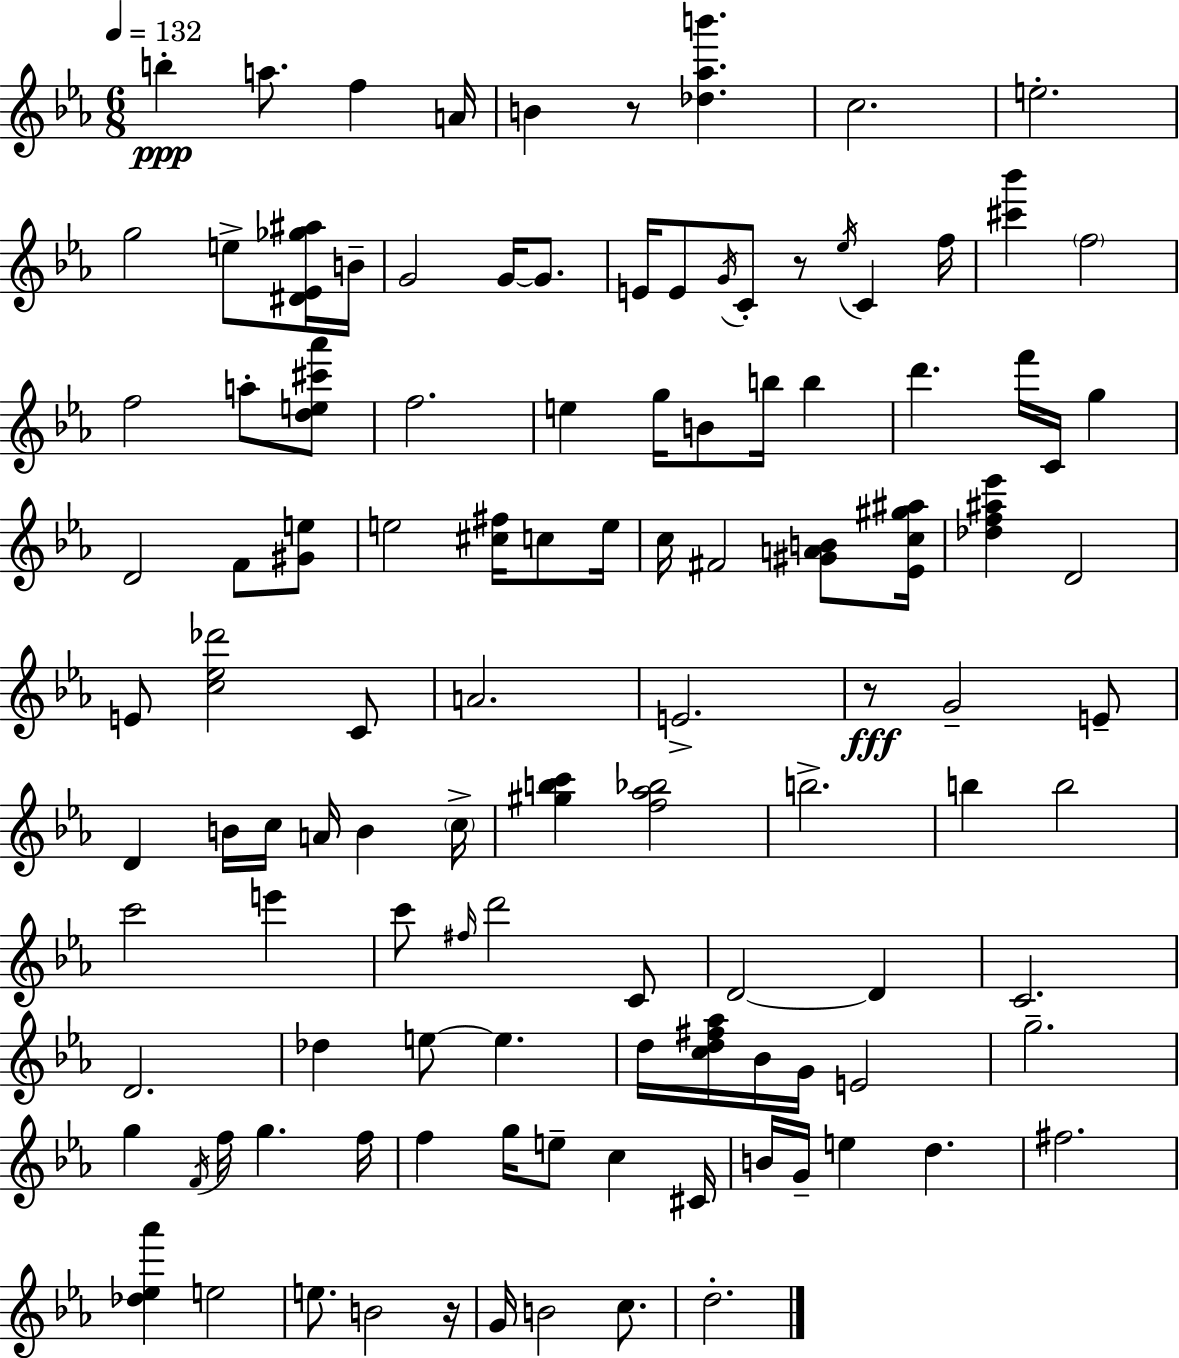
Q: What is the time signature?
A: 6/8